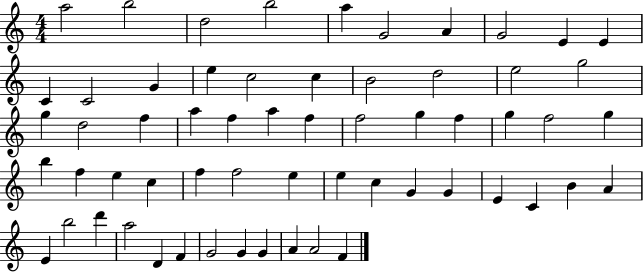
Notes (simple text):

A5/h B5/h D5/h B5/h A5/q G4/h A4/q G4/h E4/q E4/q C4/q C4/h G4/q E5/q C5/h C5/q B4/h D5/h E5/h G5/h G5/q D5/h F5/q A5/q F5/q A5/q F5/q F5/h G5/q F5/q G5/q F5/h G5/q B5/q F5/q E5/q C5/q F5/q F5/h E5/q E5/q C5/q G4/q G4/q E4/q C4/q B4/q A4/q E4/q B5/h D6/q A5/h D4/q F4/q G4/h G4/q G4/q A4/q A4/h F4/q